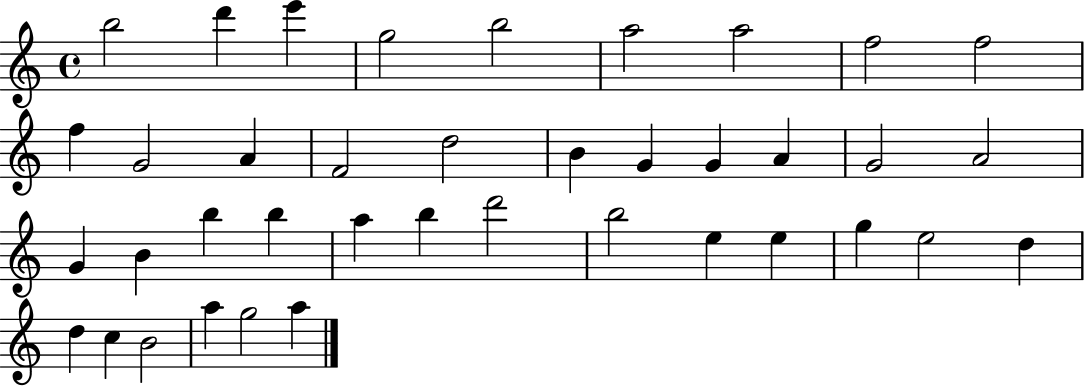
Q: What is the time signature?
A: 4/4